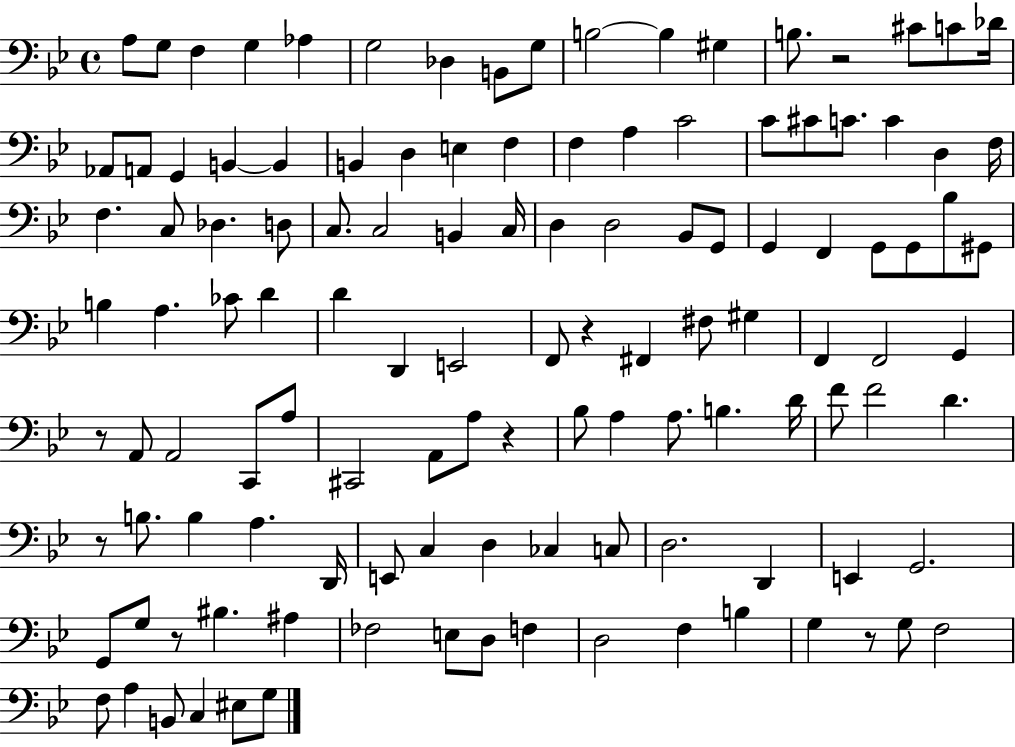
A3/e G3/e F3/q G3/q Ab3/q G3/h Db3/q B2/e G3/e B3/h B3/q G#3/q B3/e. R/h C#4/e C4/e Db4/s Ab2/e A2/e G2/q B2/q B2/q B2/q D3/q E3/q F3/q F3/q A3/q C4/h C4/e C#4/e C4/e. C4/q D3/q F3/s F3/q. C3/e Db3/q. D3/e C3/e. C3/h B2/q C3/s D3/q D3/h Bb2/e G2/e G2/q F2/q G2/e G2/e Bb3/e G#2/e B3/q A3/q. Cb4/e D4/q D4/q D2/q E2/h F2/e R/q F#2/q F#3/e G#3/q F2/q F2/h G2/q R/e A2/e A2/h C2/e A3/e C#2/h A2/e A3/e R/q Bb3/e A3/q A3/e. B3/q. D4/s F4/e F4/h D4/q. R/e B3/e. B3/q A3/q. D2/s E2/e C3/q D3/q Cb3/q C3/e D3/h. D2/q E2/q G2/h. G2/e G3/e R/e B#3/q. A#3/q Fb3/h E3/e D3/e F3/q D3/h F3/q B3/q G3/q R/e G3/e F3/h F3/e A3/q B2/e C3/q E#3/e G3/e